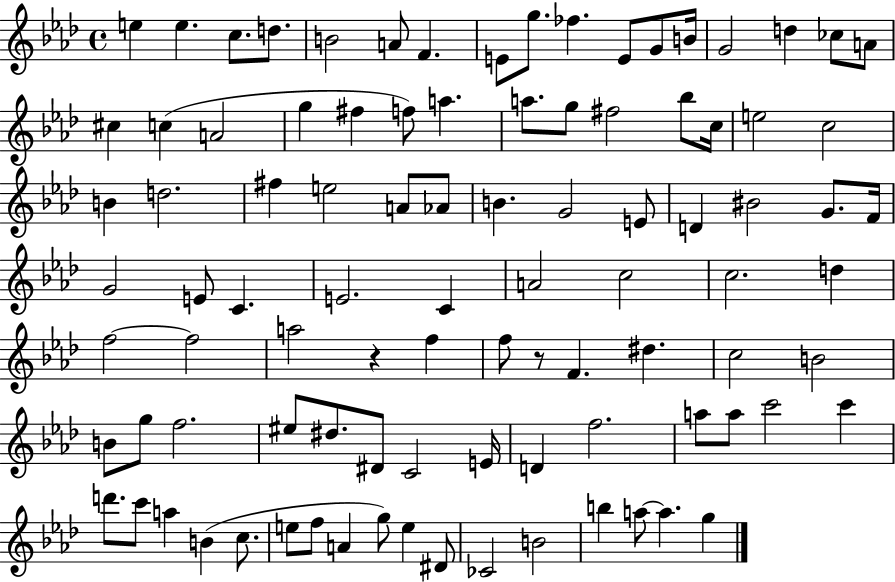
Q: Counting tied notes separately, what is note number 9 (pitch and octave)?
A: G5